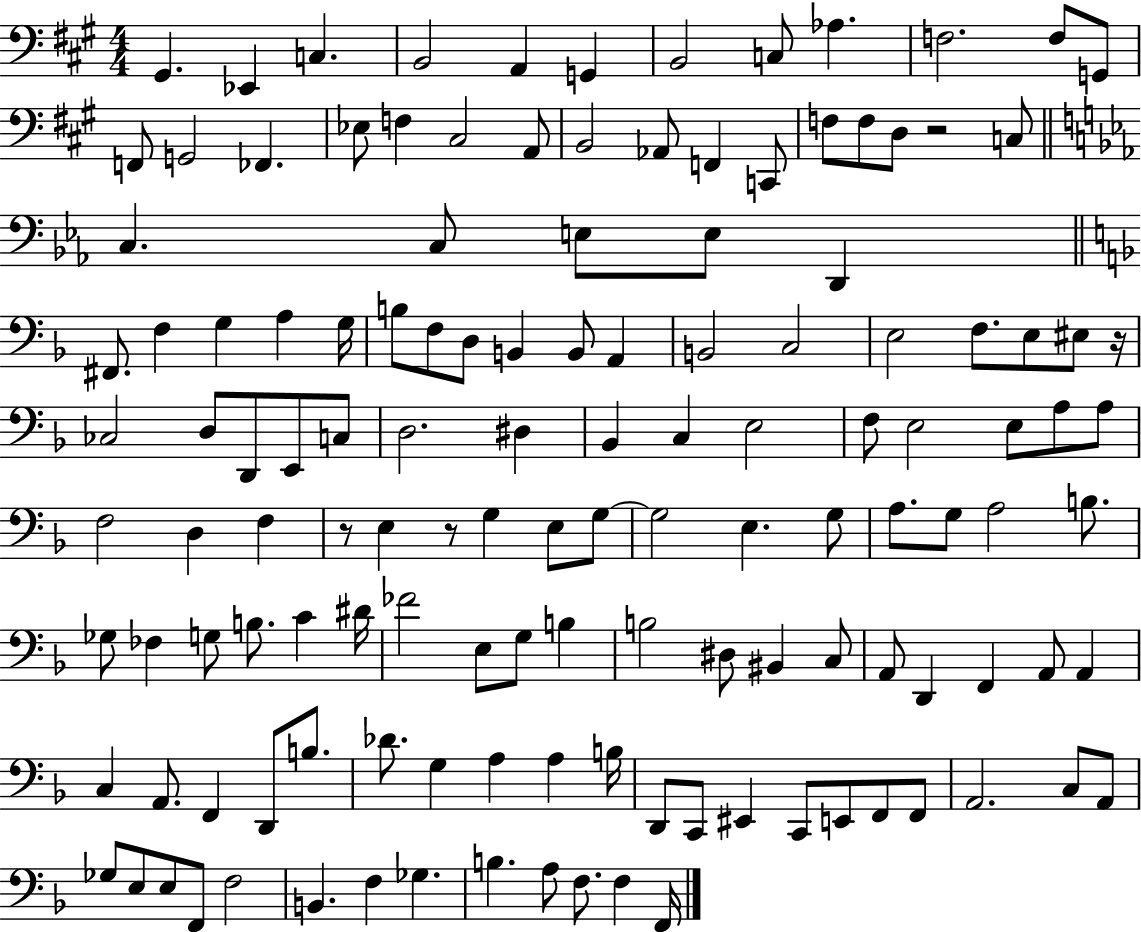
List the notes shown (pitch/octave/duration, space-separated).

G#2/q. Eb2/q C3/q. B2/h A2/q G2/q B2/h C3/e Ab3/q. F3/h. F3/e G2/e F2/e G2/h Fb2/q. Eb3/e F3/q C#3/h A2/e B2/h Ab2/e F2/q C2/e F3/e F3/e D3/e R/h C3/e C3/q. C3/e E3/e E3/e D2/q F#2/e. F3/q G3/q A3/q G3/s B3/e F3/e D3/e B2/q B2/e A2/q B2/h C3/h E3/h F3/e. E3/e E#3/e R/s Cb3/h D3/e D2/e E2/e C3/e D3/h. D#3/q Bb2/q C3/q E3/h F3/e E3/h E3/e A3/e A3/e F3/h D3/q F3/q R/e E3/q R/e G3/q E3/e G3/e G3/h E3/q. G3/e A3/e. G3/e A3/h B3/e. Gb3/e Fb3/q G3/e B3/e. C4/q D#4/s Fb4/h E3/e G3/e B3/q B3/h D#3/e B#2/q C3/e A2/e D2/q F2/q A2/e A2/q C3/q A2/e. F2/q D2/e B3/e. Db4/e. G3/q A3/q A3/q B3/s D2/e C2/e E#2/q C2/e E2/e F2/e F2/e A2/h. C3/e A2/e Gb3/e E3/e E3/e F2/e F3/h B2/q. F3/q Gb3/q. B3/q. A3/e F3/e. F3/q F2/s